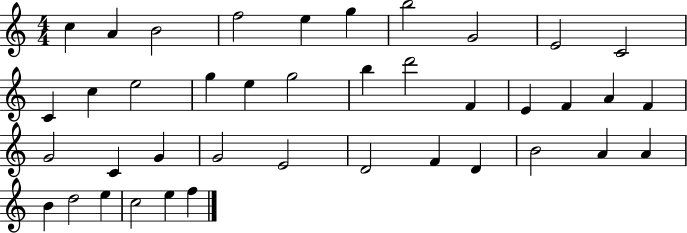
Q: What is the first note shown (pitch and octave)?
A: C5